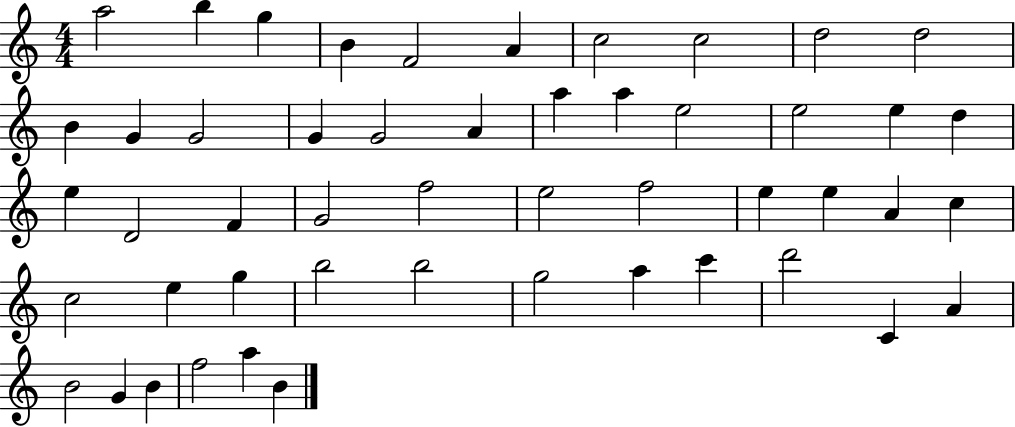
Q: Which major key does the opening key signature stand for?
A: C major